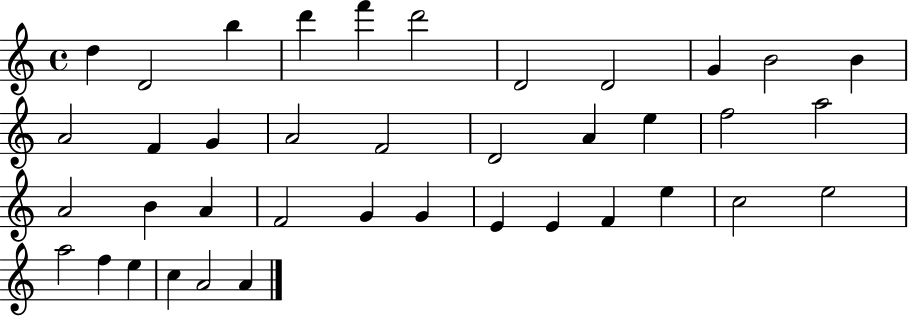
{
  \clef treble
  \time 4/4
  \defaultTimeSignature
  \key c \major
  d''4 d'2 b''4 | d'''4 f'''4 d'''2 | d'2 d'2 | g'4 b'2 b'4 | \break a'2 f'4 g'4 | a'2 f'2 | d'2 a'4 e''4 | f''2 a''2 | \break a'2 b'4 a'4 | f'2 g'4 g'4 | e'4 e'4 f'4 e''4 | c''2 e''2 | \break a''2 f''4 e''4 | c''4 a'2 a'4 | \bar "|."
}